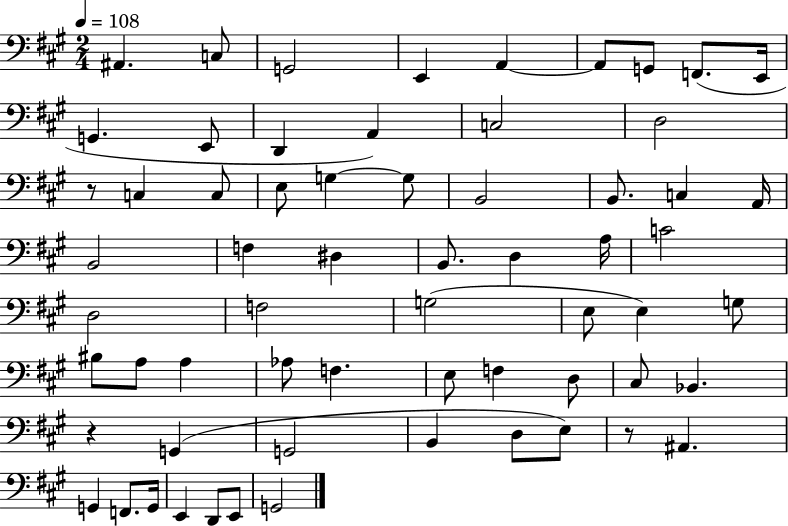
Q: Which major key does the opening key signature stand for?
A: A major